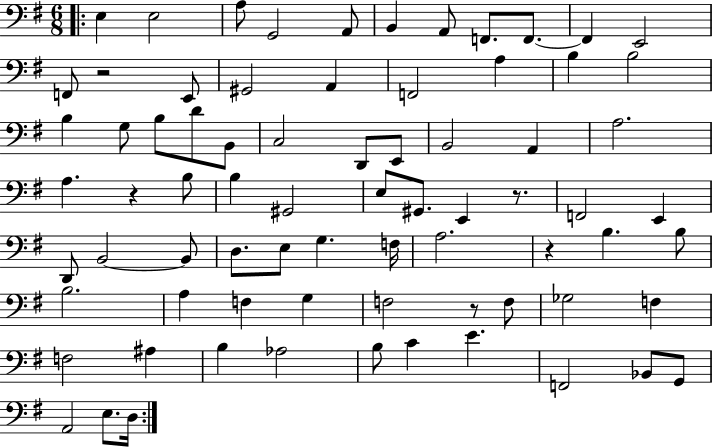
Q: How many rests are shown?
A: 5